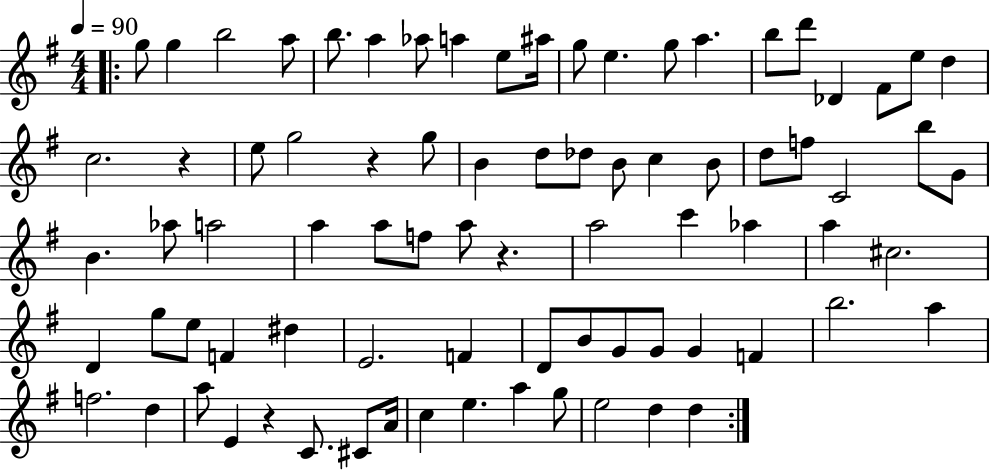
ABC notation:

X:1
T:
M:4/4
L:1/8
Q:1/4=90
K:G
|: g g2 b4 a | b3/2 a2 _a =a2 e ^a/2 | g e3 g a3 | b d' _D2 F e =d2 |
c6 z2 | e g4 z2 g | B2 d _d B c2 B | d =f C4 b G |
B3 _a =a4 | a2 a =f a z3 | a4 c'2 _a2 | a2 ^c6 |
D2 g e =F2 ^d2 | E6 =F2 | D B G G G2 =F2 | b6 a2 |
=f6 d2 | a E2 z2 C3/2 ^C A/2 | c2 e3 a2 g | e4 d2 d2 :|